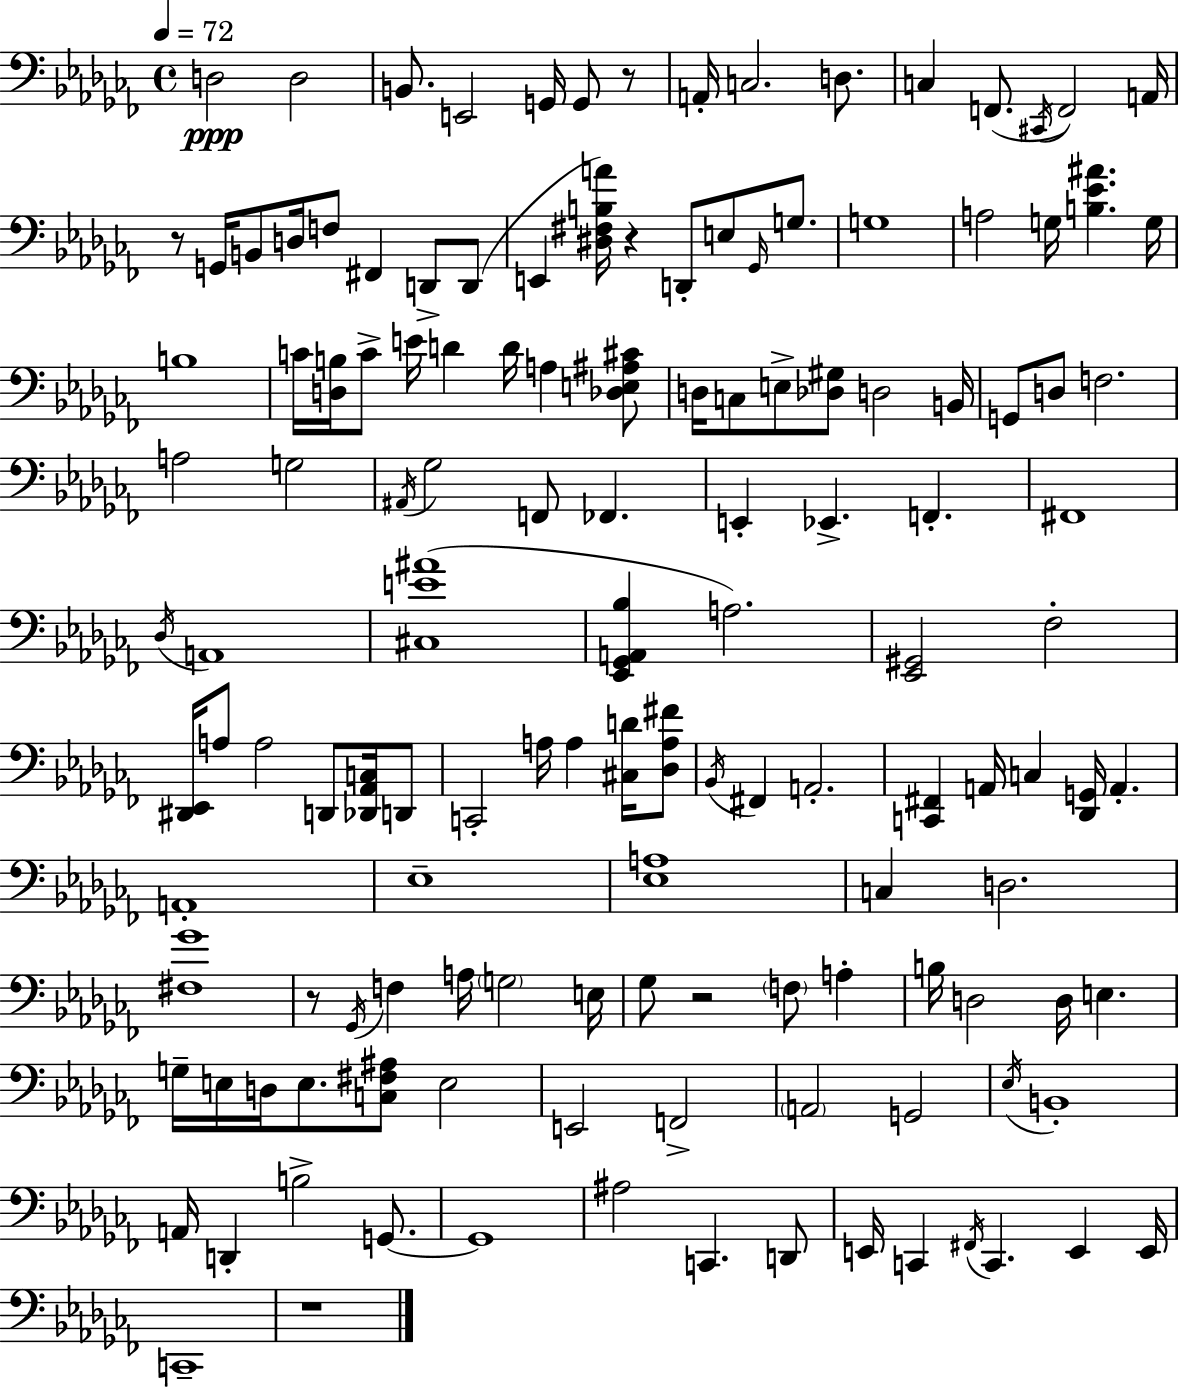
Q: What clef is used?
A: bass